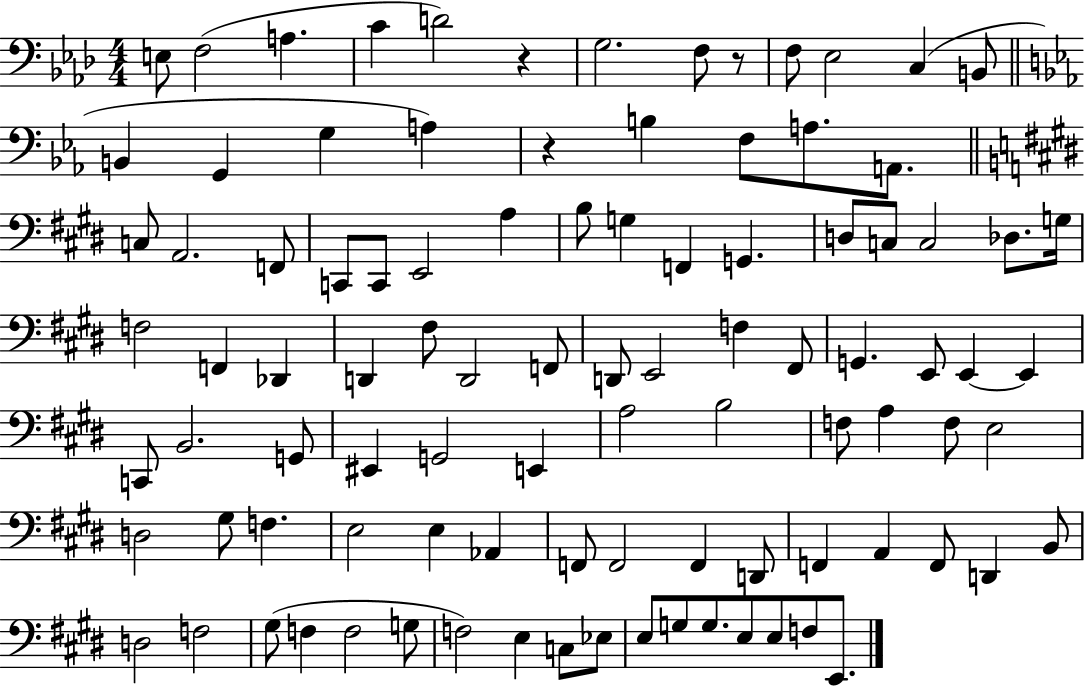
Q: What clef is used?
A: bass